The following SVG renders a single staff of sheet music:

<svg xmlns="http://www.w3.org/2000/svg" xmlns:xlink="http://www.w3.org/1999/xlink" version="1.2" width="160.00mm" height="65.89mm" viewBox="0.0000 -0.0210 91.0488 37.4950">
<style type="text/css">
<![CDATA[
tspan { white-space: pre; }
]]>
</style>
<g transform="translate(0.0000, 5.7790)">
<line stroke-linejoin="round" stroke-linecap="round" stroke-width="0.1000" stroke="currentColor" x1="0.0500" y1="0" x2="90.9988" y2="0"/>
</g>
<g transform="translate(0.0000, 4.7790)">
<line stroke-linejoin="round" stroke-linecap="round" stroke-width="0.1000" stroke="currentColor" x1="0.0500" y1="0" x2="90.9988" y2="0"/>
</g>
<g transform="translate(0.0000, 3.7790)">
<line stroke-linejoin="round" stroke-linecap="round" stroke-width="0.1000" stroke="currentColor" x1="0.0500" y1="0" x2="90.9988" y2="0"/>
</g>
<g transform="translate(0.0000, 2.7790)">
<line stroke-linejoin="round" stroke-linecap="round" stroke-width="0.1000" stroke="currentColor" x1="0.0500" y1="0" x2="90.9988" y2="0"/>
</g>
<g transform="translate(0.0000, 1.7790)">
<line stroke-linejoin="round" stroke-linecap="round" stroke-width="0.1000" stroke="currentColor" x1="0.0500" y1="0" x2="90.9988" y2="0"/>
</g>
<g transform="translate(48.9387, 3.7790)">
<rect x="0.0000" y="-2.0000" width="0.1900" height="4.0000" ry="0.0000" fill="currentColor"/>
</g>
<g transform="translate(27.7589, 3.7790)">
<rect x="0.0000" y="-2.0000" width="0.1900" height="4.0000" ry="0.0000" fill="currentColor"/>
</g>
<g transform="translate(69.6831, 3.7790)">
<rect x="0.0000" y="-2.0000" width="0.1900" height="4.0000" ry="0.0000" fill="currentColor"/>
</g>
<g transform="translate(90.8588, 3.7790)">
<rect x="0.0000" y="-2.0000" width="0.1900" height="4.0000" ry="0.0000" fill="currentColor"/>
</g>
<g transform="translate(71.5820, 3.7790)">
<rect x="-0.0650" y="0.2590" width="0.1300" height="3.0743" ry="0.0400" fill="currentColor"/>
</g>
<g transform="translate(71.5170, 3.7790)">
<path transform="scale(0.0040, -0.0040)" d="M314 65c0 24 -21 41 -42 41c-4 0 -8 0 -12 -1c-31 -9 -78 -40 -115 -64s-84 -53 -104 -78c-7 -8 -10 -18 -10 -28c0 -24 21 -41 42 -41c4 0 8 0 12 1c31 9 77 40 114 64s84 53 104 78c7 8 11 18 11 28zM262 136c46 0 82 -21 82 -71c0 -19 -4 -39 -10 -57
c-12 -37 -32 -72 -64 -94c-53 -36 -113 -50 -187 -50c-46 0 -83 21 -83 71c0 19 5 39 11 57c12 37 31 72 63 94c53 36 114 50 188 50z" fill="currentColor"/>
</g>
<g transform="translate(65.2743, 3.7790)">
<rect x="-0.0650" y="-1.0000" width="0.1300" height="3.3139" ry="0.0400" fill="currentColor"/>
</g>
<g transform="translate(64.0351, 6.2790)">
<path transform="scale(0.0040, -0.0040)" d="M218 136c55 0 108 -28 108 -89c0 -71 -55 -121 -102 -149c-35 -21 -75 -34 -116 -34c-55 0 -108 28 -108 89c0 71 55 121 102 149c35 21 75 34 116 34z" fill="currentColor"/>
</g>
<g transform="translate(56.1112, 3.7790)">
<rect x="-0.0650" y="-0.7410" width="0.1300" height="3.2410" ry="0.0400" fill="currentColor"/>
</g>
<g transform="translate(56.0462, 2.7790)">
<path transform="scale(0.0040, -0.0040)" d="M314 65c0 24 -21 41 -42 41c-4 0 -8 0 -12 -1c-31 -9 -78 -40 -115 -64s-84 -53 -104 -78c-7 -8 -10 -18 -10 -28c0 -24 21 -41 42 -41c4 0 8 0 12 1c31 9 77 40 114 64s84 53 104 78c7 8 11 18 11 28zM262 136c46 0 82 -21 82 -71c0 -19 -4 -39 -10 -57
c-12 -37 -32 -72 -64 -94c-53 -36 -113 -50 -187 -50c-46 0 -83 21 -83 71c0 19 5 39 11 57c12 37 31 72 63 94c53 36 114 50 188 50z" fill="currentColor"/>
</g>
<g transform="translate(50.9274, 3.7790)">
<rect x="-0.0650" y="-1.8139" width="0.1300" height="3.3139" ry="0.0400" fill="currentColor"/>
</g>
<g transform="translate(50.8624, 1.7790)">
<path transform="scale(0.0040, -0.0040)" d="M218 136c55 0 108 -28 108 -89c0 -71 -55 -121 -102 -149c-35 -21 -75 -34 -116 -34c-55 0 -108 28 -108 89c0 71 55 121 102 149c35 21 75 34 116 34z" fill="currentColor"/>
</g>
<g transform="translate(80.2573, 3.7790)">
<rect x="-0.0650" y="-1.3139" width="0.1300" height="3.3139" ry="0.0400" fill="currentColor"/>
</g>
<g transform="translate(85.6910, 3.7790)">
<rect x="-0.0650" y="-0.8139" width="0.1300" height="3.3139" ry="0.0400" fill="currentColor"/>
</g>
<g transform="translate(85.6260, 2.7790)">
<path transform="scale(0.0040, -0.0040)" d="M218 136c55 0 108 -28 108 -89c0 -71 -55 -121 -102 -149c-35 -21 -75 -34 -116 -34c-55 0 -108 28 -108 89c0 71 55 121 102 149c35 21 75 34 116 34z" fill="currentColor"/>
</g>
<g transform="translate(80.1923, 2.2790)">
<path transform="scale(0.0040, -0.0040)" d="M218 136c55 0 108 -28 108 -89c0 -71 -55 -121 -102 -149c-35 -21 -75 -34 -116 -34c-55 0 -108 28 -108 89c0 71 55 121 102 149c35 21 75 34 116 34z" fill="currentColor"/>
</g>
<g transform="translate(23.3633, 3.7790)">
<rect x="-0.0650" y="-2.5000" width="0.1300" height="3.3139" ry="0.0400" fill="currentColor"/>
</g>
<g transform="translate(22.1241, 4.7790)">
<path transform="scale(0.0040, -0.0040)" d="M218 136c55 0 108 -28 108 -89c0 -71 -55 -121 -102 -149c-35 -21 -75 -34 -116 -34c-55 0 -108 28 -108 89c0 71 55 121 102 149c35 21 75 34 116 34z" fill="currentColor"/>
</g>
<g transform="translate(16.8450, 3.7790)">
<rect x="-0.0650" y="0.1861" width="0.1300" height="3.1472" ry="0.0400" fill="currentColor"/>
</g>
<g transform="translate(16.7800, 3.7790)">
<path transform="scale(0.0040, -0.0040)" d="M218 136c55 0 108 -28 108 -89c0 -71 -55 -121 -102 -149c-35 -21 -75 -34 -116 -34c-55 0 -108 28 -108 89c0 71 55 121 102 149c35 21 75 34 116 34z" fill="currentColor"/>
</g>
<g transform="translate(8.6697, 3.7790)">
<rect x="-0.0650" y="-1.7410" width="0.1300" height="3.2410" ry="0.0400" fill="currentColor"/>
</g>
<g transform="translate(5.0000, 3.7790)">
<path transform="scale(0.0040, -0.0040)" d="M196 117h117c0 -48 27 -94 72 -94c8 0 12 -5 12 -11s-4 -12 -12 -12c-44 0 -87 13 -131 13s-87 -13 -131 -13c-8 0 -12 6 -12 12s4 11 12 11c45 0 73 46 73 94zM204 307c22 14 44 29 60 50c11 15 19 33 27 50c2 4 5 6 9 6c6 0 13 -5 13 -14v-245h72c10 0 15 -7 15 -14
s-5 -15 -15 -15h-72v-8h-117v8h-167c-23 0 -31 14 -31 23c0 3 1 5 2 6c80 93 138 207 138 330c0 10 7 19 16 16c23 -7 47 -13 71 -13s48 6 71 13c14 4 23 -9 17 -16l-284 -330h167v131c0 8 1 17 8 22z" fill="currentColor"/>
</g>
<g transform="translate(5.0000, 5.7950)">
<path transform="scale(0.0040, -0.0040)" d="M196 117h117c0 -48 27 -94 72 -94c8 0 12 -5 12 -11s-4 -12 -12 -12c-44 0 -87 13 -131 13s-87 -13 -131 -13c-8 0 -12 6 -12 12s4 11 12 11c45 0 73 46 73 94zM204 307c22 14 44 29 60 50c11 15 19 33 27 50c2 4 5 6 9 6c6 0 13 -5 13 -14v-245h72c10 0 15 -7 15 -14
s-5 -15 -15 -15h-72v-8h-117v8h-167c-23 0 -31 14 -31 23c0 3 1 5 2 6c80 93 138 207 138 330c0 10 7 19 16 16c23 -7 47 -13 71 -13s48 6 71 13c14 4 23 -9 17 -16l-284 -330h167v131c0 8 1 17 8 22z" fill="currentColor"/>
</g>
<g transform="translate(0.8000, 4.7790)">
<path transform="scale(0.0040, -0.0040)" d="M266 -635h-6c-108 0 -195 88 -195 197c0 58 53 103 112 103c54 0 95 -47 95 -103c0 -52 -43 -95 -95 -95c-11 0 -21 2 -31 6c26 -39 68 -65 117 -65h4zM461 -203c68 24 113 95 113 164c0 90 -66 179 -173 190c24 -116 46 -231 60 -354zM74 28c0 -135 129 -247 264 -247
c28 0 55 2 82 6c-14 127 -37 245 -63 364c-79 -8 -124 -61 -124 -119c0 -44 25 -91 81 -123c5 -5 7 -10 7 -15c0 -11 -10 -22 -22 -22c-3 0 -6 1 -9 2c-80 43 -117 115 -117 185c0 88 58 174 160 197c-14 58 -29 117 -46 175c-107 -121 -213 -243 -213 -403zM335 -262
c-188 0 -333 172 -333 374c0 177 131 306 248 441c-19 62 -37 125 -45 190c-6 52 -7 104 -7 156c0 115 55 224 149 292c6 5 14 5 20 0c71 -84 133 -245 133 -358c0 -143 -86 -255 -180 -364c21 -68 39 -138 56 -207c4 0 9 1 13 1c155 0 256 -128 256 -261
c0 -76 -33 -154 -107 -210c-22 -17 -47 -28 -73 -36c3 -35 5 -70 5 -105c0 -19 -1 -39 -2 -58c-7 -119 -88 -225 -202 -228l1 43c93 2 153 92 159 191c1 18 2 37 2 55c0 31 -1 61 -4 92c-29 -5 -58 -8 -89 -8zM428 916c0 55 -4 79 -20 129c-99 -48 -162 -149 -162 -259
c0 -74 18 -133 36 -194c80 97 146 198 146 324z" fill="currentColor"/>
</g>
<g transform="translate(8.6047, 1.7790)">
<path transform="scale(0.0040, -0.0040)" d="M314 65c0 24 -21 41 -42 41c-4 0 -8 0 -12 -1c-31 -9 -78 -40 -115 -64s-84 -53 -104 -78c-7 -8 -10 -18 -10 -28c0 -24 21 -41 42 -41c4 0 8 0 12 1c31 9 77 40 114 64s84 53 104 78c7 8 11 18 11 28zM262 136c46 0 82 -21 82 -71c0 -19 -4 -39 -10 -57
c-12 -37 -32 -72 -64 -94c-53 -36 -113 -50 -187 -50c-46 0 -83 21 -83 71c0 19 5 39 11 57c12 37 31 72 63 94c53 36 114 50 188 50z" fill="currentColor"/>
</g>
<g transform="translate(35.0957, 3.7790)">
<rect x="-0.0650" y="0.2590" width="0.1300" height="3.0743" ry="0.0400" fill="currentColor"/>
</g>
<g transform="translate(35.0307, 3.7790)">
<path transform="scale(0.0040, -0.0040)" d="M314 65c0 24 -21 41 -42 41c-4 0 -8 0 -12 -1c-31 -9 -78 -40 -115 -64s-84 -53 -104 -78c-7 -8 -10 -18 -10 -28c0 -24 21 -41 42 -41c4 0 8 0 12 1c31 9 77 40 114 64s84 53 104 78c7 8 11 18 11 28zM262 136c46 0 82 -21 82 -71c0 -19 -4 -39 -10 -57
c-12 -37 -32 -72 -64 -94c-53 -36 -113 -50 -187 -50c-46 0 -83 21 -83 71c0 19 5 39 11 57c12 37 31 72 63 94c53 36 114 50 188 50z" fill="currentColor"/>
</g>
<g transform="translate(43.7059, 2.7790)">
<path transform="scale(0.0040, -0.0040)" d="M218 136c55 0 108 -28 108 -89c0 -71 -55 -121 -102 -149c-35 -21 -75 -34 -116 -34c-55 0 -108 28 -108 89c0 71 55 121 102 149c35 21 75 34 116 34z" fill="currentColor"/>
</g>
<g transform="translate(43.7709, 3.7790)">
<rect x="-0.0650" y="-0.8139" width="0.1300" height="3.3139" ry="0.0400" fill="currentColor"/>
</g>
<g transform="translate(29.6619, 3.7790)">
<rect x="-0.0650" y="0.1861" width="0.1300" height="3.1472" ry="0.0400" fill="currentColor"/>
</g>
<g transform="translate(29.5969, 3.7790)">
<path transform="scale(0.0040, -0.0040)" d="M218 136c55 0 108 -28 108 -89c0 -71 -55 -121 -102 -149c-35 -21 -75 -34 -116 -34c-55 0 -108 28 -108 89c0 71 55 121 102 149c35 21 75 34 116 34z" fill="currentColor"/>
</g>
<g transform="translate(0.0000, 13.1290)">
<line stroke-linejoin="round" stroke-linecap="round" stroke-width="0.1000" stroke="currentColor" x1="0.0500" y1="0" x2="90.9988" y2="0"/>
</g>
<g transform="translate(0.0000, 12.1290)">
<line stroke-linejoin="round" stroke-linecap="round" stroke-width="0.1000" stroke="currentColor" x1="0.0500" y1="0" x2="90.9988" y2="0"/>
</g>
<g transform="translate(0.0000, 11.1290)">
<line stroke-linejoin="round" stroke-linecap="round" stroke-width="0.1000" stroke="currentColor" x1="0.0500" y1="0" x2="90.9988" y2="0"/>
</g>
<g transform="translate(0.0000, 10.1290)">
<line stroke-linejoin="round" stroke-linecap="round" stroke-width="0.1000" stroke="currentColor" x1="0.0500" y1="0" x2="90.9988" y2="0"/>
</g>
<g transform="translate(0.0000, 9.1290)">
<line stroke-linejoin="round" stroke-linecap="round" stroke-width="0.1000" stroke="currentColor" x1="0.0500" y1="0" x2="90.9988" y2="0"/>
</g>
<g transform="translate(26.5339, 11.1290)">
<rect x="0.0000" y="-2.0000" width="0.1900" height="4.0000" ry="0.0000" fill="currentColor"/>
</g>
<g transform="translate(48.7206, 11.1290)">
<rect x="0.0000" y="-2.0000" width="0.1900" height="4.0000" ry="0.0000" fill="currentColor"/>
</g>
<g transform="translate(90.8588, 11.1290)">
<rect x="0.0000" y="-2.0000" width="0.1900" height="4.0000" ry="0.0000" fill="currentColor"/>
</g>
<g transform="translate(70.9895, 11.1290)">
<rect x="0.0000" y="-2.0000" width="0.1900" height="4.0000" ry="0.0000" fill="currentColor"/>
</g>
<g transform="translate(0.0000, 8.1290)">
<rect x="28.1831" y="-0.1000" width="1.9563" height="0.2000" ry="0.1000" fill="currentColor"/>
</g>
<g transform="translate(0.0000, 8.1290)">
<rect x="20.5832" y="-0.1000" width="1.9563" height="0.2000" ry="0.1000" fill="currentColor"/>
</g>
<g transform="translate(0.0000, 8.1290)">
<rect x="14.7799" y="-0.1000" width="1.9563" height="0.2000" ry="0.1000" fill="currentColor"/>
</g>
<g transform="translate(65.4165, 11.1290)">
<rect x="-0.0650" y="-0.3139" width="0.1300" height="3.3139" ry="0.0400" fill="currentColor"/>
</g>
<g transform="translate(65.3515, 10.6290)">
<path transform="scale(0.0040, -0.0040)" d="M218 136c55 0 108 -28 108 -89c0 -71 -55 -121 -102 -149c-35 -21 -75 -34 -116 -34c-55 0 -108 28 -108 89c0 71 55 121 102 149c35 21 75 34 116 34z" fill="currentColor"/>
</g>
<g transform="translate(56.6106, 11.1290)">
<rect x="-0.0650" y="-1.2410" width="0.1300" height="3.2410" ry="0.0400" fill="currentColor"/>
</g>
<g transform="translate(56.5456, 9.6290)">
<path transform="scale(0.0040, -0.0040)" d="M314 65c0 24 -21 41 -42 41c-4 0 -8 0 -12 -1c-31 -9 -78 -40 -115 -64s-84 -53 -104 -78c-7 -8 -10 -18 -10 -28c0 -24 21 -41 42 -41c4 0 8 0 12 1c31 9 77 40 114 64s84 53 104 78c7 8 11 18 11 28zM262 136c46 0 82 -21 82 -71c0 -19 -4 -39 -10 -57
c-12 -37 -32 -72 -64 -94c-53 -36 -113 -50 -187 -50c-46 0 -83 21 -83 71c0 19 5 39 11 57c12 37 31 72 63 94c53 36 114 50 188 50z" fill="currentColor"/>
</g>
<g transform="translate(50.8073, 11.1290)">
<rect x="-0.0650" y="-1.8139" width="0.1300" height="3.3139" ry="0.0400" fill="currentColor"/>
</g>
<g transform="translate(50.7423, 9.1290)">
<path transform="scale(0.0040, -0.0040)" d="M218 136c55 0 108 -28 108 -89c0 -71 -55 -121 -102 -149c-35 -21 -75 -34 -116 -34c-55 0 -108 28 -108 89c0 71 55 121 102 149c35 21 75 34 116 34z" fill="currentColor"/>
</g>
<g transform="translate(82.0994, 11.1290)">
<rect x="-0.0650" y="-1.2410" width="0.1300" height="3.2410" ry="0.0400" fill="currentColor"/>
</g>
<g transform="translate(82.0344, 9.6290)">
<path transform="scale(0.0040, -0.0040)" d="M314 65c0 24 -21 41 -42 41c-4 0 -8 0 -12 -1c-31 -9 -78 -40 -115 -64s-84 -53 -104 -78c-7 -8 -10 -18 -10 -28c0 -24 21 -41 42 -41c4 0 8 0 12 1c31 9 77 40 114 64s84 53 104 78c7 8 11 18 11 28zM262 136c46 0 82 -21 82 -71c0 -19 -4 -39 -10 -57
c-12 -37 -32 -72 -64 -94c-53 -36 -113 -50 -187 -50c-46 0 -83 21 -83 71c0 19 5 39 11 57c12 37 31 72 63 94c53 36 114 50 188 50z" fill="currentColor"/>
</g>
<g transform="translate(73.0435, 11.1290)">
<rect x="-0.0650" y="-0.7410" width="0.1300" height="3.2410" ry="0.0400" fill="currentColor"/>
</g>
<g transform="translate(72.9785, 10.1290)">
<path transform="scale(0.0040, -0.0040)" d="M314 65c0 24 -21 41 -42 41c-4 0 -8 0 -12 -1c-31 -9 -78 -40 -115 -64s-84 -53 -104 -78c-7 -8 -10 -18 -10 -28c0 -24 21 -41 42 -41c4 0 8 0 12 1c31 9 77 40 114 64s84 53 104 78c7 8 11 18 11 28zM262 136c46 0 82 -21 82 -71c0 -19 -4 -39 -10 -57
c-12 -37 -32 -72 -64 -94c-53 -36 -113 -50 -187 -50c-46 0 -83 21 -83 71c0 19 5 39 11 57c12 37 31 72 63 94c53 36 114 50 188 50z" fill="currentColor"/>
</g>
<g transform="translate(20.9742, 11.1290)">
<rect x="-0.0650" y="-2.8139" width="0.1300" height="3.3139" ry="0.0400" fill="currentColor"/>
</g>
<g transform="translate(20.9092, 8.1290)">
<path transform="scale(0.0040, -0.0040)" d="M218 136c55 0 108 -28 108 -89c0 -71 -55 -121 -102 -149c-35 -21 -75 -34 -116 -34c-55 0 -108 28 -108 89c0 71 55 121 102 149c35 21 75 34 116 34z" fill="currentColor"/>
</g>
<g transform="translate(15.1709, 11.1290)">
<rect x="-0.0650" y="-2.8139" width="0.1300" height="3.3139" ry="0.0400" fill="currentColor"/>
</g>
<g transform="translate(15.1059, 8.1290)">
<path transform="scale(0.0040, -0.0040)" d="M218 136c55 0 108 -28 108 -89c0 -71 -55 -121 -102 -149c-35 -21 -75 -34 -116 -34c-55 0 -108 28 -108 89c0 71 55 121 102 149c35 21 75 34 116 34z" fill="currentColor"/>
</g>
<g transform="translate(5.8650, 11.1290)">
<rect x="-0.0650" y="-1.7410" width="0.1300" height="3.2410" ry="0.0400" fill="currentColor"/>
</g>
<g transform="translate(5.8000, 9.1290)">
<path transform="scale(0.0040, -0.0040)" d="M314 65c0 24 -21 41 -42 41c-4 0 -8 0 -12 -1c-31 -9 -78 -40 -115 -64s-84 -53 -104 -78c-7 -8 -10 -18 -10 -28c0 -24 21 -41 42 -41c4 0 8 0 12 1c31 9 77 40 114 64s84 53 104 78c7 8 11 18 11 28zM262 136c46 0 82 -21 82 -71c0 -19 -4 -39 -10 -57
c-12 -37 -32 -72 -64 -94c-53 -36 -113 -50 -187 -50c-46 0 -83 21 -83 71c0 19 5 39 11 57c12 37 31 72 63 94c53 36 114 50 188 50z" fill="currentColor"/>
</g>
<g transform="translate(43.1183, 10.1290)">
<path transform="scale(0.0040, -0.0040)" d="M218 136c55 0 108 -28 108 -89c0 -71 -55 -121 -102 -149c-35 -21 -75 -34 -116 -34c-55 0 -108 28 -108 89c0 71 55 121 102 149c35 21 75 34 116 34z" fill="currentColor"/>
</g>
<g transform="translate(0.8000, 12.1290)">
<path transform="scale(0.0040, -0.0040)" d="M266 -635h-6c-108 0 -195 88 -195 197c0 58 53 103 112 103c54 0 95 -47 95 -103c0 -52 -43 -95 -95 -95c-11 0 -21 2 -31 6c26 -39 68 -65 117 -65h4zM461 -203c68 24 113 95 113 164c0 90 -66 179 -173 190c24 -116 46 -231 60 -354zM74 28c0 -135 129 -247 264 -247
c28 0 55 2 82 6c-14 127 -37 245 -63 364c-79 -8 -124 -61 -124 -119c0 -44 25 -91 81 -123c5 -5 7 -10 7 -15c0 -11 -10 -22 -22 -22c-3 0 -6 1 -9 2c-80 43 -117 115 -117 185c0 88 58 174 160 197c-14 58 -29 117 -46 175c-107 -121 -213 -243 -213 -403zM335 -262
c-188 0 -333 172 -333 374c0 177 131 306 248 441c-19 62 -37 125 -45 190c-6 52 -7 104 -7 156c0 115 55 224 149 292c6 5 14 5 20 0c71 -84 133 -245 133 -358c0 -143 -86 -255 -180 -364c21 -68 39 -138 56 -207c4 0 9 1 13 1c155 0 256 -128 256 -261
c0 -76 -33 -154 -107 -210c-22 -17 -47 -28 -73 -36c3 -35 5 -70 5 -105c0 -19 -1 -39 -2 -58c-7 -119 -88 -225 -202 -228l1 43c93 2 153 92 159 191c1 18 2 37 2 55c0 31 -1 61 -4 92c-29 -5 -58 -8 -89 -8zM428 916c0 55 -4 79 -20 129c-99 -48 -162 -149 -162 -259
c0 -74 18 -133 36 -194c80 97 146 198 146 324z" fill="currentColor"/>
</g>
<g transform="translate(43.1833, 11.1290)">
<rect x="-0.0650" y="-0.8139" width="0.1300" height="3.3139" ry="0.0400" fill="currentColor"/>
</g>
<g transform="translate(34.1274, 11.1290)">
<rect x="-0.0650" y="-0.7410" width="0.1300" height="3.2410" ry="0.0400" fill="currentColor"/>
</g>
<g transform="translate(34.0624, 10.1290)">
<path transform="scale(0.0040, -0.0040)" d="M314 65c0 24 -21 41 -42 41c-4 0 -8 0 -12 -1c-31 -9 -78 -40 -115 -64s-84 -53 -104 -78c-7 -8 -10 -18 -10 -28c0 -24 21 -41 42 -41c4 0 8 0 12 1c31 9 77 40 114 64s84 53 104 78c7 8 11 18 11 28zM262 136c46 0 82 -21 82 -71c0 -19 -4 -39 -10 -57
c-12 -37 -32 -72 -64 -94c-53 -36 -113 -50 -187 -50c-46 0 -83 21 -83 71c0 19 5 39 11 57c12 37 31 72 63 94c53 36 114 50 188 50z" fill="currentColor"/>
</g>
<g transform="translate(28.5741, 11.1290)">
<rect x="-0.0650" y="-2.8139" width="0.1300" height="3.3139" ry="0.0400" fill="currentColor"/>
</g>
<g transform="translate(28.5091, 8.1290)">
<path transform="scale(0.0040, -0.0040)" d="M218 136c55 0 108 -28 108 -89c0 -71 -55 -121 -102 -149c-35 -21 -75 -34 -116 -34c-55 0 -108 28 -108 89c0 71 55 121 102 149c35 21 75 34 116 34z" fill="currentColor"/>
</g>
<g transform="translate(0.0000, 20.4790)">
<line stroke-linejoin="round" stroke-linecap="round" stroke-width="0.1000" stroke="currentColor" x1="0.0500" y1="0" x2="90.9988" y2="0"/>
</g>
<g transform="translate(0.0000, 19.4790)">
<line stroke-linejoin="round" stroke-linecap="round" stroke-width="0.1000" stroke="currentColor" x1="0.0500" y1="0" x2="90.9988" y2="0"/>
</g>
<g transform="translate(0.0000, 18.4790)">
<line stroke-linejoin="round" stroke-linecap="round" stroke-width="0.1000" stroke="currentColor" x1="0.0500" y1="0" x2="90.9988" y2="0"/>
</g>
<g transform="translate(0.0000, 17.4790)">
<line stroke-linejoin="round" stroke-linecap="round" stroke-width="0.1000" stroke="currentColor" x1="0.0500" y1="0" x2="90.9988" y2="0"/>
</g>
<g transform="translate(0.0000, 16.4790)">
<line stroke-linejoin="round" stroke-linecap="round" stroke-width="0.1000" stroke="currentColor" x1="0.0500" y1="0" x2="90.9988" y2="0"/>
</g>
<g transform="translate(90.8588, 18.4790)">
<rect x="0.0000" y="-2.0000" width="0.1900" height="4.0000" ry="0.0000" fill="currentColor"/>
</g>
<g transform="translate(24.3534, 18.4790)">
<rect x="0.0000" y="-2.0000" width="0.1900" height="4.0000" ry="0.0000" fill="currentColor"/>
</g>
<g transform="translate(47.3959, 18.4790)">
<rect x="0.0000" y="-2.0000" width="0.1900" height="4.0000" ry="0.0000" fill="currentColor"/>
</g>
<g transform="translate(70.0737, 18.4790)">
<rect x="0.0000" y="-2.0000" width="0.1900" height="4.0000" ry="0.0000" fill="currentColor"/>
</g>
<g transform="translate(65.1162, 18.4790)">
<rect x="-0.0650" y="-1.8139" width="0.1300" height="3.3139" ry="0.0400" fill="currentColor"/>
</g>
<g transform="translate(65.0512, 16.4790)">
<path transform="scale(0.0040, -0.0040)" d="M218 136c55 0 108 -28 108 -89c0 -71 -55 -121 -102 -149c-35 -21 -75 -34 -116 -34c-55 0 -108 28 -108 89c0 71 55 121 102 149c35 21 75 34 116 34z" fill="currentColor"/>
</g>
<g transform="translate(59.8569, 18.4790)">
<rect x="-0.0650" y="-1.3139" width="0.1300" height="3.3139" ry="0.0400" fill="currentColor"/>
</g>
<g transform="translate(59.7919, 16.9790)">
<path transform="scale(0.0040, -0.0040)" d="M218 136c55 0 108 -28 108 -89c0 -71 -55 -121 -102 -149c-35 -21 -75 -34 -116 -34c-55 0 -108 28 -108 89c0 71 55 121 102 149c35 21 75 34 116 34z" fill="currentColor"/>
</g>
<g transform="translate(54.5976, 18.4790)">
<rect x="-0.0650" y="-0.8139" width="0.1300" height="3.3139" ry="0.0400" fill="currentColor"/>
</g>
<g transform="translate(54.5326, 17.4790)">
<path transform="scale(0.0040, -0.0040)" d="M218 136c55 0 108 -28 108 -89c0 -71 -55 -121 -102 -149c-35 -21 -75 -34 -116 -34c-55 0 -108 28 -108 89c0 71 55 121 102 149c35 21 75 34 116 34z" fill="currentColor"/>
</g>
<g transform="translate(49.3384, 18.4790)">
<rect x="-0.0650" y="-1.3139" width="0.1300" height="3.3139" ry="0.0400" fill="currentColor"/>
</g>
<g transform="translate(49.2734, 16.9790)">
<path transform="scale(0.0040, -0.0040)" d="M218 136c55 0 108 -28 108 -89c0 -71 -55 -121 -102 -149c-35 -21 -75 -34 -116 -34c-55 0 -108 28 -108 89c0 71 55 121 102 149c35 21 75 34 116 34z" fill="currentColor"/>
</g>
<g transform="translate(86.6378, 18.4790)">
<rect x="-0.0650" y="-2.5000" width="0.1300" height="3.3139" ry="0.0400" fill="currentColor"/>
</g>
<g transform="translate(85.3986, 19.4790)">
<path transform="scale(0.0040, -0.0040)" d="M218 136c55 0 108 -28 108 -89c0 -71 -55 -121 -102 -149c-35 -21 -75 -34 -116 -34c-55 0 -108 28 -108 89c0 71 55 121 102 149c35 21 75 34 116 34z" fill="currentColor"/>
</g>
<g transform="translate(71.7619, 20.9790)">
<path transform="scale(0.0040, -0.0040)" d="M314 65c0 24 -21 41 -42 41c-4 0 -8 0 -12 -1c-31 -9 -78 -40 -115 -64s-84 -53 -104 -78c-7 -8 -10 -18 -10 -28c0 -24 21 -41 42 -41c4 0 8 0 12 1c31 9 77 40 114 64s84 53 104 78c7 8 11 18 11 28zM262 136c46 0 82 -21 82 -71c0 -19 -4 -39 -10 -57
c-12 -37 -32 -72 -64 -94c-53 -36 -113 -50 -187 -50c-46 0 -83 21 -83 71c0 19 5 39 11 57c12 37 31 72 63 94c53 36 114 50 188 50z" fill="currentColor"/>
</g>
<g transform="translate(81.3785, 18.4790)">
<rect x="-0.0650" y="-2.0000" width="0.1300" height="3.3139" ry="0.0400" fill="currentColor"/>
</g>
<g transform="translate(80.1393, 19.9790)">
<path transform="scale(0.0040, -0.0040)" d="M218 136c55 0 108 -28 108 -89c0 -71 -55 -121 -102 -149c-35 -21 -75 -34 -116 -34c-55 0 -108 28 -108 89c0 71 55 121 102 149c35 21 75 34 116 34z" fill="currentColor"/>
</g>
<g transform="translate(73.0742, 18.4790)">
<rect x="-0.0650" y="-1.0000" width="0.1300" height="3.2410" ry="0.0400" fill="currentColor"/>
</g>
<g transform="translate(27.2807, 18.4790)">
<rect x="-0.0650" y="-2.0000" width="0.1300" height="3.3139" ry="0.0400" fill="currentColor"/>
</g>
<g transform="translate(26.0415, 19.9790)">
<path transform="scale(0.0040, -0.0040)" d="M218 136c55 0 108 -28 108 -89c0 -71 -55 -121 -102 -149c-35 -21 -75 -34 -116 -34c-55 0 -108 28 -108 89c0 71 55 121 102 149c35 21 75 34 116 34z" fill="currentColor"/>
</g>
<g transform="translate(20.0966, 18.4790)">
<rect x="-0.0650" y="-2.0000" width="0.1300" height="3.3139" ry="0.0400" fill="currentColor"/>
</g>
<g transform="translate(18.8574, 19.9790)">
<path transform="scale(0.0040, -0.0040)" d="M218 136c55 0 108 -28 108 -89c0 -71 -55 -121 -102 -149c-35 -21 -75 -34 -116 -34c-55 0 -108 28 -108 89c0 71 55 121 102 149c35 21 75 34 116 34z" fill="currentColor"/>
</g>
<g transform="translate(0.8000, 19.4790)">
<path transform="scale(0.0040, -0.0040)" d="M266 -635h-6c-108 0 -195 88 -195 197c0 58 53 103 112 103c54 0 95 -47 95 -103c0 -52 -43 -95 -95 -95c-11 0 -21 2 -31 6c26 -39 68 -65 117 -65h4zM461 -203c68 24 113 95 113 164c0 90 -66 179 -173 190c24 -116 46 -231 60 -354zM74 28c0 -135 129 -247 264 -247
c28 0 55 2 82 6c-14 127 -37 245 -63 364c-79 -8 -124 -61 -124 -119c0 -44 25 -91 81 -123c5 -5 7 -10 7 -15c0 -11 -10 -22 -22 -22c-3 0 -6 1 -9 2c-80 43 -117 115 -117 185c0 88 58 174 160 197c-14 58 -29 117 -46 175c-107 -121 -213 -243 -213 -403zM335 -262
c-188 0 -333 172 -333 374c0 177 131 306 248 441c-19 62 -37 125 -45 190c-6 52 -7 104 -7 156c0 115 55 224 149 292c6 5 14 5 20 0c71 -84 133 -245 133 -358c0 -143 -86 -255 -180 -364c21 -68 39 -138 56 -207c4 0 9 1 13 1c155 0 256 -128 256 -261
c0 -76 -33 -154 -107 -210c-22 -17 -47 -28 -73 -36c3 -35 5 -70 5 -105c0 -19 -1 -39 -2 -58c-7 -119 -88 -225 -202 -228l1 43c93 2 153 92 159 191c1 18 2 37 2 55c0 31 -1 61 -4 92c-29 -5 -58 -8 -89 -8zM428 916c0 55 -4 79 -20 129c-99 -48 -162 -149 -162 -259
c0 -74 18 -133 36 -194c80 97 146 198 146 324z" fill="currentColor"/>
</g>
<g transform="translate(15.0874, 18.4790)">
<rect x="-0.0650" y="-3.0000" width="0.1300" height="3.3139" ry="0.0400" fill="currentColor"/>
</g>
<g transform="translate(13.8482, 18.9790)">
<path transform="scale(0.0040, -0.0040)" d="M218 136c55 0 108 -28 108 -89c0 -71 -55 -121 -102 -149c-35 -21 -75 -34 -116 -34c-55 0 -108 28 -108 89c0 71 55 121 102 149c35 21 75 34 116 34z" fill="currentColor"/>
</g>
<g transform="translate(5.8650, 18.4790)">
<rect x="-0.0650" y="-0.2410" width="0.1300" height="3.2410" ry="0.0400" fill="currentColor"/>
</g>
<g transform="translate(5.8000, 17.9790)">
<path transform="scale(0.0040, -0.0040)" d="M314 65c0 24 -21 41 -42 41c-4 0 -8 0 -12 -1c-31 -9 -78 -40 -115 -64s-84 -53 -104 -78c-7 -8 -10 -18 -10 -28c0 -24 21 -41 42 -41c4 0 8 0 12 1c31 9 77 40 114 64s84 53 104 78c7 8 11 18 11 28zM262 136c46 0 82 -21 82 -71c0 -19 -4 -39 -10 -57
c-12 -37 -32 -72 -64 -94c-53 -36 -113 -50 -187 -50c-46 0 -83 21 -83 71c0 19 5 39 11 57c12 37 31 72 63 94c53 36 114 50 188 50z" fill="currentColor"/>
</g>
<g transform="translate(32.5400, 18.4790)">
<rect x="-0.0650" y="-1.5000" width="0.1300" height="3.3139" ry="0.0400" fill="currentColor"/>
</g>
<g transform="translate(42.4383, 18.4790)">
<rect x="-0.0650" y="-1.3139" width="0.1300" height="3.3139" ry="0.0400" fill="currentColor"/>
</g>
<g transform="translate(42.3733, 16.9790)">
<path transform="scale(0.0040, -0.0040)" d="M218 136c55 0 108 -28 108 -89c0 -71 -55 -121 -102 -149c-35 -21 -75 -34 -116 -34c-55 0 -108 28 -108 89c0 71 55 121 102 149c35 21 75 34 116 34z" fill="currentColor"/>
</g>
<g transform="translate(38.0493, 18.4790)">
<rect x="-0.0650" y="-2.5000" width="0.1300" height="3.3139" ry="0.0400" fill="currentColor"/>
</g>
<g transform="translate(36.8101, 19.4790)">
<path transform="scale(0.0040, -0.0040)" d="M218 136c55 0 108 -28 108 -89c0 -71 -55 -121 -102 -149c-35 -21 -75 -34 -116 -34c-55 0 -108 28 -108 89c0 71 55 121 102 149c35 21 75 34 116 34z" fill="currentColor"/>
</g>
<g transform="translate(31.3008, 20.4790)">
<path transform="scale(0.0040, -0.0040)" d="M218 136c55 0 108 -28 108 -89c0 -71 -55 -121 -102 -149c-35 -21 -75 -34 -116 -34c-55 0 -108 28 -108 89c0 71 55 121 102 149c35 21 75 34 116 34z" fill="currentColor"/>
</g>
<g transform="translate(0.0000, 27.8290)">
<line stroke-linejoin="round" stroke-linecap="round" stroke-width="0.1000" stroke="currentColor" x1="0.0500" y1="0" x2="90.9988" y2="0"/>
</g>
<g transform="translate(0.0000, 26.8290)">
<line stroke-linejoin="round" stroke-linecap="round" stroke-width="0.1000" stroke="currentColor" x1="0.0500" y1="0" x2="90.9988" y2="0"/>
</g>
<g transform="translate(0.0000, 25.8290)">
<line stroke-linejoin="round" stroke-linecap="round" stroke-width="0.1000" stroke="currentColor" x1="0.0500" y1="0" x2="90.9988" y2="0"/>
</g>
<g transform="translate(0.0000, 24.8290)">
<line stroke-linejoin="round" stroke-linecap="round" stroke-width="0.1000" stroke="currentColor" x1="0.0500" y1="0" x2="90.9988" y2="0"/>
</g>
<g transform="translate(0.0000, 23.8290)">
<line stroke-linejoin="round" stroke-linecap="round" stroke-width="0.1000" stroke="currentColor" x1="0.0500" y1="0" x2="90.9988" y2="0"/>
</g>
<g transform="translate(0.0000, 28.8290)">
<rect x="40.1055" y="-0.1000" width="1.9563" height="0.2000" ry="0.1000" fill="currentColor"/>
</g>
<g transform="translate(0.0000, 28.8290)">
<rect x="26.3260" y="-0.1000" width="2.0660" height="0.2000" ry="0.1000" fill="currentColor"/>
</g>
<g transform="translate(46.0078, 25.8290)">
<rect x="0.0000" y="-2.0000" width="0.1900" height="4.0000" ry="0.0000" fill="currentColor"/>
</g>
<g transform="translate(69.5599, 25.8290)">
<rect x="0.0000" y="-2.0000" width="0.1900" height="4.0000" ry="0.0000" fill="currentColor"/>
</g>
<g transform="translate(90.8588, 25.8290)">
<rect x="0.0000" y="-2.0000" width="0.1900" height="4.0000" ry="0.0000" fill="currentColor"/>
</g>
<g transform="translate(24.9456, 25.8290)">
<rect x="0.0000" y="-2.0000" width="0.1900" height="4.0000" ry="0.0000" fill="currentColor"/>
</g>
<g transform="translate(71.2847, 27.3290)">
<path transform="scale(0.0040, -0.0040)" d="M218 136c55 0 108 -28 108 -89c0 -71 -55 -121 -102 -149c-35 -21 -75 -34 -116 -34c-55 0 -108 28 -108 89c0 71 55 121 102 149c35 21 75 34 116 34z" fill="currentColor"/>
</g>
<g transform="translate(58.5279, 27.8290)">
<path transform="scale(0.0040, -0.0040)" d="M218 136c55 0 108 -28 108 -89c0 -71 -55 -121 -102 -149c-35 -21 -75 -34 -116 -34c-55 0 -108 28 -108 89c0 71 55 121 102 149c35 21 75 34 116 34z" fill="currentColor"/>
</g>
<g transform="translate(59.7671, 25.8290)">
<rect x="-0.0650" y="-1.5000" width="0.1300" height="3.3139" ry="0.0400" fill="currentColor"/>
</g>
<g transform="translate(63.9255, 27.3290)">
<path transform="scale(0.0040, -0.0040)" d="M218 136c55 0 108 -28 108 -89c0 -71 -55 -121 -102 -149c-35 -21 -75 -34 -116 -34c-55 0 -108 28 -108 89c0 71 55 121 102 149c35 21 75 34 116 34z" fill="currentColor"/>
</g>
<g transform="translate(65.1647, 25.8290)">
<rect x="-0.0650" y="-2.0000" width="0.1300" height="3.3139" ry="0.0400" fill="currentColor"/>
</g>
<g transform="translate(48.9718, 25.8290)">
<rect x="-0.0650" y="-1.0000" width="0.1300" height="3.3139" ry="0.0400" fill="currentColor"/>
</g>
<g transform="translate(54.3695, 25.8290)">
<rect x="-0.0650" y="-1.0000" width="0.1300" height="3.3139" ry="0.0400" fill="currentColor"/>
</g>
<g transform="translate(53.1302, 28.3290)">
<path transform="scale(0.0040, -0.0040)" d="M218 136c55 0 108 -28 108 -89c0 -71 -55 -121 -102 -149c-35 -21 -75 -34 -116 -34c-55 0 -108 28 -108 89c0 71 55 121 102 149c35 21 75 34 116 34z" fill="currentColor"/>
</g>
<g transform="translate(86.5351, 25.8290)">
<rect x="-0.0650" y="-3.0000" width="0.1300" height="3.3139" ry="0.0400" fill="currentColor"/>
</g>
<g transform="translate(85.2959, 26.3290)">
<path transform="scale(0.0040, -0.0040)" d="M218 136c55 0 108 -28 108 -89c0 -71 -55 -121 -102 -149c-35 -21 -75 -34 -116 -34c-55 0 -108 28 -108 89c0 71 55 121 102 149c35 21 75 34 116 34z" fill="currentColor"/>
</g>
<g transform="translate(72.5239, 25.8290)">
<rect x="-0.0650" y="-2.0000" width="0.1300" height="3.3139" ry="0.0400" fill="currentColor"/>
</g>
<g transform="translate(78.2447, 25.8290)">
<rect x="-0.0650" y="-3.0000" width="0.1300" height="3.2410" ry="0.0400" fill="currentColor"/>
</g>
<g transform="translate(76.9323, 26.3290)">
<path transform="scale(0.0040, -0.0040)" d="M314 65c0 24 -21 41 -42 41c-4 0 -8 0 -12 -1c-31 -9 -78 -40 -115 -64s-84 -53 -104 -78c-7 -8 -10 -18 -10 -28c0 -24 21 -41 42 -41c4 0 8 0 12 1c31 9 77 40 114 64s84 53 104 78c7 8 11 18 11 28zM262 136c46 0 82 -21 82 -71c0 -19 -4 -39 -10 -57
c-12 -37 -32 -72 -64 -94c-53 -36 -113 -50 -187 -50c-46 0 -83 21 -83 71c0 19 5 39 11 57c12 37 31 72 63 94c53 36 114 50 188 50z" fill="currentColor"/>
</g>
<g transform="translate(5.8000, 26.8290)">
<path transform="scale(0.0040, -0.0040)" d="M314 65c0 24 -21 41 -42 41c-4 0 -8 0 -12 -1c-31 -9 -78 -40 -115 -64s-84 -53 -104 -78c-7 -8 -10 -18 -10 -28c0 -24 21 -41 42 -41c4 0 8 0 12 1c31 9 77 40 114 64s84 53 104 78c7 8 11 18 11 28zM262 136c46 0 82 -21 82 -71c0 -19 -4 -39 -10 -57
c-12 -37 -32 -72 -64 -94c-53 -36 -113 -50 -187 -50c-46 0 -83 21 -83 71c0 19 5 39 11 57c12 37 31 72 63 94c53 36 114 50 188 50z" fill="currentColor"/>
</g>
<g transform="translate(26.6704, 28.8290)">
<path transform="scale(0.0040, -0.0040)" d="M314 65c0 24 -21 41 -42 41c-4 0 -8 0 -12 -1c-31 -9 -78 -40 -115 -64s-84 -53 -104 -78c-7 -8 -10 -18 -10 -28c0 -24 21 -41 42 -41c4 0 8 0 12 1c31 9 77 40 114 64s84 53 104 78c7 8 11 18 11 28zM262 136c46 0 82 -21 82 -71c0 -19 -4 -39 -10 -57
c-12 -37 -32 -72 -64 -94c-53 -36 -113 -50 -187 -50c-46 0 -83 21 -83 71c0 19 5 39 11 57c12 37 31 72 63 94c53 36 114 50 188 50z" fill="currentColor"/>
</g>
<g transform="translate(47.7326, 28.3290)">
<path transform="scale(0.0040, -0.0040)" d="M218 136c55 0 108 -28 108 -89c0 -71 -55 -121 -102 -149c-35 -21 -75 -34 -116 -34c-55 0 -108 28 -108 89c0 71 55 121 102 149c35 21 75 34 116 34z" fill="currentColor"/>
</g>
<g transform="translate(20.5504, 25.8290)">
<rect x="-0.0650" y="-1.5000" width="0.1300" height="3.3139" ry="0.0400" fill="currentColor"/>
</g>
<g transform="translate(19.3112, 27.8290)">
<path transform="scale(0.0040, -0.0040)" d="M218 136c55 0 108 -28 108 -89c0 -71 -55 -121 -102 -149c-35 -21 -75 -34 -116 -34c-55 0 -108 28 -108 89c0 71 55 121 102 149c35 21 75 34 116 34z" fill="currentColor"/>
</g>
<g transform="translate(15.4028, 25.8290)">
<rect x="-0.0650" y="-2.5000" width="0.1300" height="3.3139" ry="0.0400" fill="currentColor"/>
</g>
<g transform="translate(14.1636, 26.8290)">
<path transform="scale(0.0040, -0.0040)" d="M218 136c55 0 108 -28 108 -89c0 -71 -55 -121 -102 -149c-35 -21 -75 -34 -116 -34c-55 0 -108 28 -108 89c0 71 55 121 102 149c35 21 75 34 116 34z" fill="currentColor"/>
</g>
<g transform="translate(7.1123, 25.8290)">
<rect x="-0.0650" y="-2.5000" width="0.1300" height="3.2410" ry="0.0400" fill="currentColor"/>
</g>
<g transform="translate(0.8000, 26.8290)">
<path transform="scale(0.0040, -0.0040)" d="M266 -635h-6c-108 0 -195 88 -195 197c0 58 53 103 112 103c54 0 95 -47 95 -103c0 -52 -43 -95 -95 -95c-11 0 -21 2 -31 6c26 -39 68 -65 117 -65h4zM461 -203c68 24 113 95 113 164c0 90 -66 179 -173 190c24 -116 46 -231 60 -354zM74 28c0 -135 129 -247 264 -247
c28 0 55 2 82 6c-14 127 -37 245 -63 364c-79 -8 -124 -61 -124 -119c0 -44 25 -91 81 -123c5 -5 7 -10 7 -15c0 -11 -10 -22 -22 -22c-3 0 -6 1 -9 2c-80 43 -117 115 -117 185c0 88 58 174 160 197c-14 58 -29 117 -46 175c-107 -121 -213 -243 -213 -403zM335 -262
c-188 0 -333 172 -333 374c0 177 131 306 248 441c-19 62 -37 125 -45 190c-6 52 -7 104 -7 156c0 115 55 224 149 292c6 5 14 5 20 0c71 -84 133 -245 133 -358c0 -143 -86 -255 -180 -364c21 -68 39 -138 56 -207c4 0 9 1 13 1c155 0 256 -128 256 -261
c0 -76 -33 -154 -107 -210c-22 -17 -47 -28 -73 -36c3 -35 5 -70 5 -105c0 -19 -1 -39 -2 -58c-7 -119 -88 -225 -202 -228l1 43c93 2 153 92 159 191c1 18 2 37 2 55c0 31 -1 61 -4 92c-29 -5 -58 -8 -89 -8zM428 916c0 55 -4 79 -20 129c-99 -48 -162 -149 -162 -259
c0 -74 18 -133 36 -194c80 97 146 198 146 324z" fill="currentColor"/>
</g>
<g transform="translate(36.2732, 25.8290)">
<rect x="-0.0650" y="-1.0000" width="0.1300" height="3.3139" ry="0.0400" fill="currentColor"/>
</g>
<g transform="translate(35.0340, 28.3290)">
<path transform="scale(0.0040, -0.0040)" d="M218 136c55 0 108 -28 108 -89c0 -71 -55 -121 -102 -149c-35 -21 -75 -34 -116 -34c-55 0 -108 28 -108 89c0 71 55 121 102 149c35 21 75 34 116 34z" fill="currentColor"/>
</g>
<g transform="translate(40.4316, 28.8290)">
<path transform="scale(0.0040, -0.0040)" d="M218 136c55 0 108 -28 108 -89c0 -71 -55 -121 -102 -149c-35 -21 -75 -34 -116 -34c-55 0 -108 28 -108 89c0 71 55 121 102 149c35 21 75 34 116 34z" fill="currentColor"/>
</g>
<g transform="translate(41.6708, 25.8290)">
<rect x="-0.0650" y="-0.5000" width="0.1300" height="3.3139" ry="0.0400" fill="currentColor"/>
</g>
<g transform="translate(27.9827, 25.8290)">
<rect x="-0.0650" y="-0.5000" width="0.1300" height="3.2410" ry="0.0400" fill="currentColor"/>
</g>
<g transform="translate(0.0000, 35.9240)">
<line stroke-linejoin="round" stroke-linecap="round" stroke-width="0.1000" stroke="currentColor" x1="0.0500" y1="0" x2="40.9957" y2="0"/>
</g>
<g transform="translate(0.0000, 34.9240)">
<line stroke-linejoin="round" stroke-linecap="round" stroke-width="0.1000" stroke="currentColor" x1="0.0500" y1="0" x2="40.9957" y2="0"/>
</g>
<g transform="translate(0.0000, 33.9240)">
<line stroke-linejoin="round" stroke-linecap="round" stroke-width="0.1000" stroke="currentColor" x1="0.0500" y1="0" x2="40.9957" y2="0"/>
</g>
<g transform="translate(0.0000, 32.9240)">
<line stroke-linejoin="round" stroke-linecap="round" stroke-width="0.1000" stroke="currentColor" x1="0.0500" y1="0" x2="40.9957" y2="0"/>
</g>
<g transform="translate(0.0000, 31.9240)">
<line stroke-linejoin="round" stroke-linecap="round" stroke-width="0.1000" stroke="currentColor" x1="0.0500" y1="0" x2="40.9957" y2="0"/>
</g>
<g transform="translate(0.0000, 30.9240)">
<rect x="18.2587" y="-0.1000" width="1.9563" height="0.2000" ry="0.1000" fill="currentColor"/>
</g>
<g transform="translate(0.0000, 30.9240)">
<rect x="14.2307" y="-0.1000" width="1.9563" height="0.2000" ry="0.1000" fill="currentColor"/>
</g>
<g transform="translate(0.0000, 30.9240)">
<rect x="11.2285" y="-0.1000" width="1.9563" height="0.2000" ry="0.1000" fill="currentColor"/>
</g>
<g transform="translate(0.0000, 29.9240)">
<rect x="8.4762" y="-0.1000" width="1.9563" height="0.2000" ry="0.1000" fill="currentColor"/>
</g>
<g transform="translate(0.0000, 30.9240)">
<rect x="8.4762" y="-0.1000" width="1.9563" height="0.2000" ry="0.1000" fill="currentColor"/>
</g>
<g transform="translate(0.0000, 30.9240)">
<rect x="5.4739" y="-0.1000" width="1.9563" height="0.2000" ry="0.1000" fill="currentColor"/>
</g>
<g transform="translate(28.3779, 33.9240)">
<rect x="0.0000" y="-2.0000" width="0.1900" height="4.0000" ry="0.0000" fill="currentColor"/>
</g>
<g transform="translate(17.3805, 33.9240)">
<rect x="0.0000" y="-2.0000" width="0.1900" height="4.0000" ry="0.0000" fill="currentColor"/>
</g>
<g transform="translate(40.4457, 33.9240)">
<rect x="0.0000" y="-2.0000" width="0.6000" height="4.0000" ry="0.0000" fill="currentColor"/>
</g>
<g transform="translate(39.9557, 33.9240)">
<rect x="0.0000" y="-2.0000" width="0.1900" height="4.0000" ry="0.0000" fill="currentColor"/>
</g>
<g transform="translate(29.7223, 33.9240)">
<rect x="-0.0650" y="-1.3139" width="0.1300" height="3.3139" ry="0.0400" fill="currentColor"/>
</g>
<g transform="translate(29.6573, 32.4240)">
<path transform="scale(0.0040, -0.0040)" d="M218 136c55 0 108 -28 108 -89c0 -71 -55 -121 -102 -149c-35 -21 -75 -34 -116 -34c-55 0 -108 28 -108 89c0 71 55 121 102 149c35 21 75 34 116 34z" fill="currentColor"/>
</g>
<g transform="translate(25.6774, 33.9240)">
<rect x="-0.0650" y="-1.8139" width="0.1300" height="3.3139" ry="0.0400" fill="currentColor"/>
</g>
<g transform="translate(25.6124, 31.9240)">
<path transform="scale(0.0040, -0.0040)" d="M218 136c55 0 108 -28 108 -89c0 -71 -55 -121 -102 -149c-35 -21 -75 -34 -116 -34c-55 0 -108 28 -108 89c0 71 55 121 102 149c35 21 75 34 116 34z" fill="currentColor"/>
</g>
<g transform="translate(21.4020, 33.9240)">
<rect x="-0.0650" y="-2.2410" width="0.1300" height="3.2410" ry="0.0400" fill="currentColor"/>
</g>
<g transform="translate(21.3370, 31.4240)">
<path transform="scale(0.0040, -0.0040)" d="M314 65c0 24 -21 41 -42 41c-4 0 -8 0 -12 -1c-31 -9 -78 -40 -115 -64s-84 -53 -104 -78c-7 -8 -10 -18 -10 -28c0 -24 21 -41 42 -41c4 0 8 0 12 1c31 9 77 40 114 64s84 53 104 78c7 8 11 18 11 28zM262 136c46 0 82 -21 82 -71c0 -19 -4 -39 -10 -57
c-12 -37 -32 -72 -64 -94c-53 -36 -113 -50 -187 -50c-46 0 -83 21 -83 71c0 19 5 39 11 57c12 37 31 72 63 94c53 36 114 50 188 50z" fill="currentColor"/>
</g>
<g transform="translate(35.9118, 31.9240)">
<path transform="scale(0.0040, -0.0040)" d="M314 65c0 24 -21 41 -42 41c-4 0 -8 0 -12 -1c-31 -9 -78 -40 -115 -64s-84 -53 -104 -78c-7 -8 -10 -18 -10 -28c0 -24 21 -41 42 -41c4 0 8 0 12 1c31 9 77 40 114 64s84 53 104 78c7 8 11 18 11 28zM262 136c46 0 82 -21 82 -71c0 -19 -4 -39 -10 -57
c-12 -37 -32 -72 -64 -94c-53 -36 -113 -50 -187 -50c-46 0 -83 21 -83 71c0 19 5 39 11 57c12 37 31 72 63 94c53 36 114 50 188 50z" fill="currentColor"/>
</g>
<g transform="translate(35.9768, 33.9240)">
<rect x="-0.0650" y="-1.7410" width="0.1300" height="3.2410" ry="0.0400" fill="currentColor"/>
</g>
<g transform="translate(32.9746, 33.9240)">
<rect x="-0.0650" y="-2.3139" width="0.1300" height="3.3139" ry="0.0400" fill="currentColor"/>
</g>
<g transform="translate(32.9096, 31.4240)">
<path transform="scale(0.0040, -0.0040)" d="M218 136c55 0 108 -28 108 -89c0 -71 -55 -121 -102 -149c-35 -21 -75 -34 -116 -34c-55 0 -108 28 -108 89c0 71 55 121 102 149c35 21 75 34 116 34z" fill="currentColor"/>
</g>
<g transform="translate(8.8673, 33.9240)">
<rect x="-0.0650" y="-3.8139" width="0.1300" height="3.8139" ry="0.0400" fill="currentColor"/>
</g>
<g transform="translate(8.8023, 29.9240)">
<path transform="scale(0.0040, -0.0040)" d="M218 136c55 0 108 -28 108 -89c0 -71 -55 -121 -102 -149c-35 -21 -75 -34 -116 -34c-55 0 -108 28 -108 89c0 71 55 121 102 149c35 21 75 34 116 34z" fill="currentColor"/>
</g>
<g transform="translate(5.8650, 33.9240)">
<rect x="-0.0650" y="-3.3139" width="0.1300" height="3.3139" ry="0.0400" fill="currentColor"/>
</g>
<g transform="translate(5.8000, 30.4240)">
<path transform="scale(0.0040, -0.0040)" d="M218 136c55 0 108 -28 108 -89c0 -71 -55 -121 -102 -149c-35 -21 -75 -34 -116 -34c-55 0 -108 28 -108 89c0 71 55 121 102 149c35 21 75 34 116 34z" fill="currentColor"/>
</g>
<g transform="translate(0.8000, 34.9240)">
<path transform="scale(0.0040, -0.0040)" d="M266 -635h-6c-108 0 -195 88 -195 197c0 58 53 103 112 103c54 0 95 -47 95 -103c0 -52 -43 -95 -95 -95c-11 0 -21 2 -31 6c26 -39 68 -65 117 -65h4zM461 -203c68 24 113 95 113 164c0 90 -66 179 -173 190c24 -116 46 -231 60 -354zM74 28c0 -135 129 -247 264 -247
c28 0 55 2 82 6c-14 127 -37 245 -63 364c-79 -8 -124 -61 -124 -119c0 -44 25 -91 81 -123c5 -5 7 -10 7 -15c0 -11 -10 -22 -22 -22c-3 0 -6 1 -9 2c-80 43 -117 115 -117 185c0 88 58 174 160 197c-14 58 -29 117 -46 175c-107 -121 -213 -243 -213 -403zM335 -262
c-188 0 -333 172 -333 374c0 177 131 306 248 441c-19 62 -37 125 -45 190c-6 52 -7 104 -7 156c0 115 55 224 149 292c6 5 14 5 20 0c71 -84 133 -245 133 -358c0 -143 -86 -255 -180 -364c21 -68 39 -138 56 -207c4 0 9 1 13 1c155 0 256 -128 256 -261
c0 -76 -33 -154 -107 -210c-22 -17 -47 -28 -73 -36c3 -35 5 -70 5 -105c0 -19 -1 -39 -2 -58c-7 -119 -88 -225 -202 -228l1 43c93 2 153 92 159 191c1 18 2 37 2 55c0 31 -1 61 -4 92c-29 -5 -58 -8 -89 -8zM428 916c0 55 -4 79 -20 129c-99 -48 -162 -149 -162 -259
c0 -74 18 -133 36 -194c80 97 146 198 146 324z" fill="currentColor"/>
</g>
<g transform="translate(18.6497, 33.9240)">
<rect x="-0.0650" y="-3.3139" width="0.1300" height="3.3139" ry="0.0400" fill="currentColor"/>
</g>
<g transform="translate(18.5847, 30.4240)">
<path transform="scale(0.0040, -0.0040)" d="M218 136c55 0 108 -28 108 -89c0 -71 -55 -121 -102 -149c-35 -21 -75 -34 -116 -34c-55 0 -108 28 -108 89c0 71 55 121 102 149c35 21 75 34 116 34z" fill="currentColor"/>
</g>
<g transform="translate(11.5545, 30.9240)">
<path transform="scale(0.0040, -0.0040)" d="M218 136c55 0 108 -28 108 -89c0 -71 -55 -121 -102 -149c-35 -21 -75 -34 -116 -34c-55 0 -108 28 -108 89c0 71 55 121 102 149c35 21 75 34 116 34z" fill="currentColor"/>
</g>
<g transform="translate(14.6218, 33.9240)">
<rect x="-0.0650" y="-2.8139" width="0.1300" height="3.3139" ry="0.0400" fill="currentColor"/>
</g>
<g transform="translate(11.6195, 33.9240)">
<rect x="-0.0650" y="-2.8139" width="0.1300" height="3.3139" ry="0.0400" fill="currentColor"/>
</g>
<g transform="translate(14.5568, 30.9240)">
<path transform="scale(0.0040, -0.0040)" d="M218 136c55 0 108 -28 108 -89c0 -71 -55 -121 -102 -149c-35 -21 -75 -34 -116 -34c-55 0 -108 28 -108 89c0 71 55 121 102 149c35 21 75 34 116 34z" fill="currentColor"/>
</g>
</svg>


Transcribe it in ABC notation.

X:1
T:
M:4/4
L:1/8
K:C
f4 B2 G2 | B2 B4 d2 | f2 d4 D2 | B4 e2 d2 |
f4 a2 a2 | a2 d4 d2 | f2 e4 c2 | d4 e4 |
c4 A2 F2 | F2 E2 G2 e2 | e2 d2 e2 f2 | D4 F2 G2 |
G4 G2 E2 | C4 D2 C2 | D2 D2 E2 F2 | F2 A4 A2 |
b2 c'2 a2 a2 | b2 g4 f2 | e2 g2 f4 |]